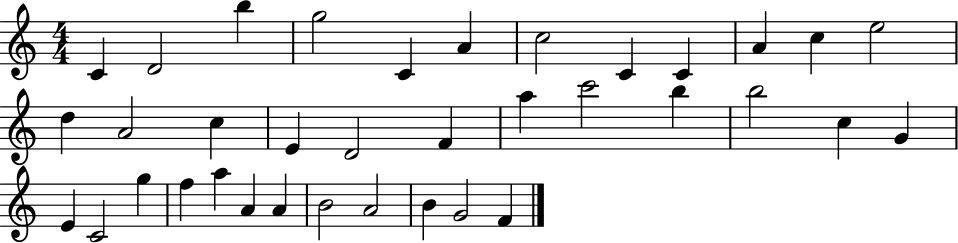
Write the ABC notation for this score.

X:1
T:
M:4/4
L:1/8
K:C
C2 D4 b2 | g4 C2 A2 | c4 C2 C2 | A2 c2 e4 |
d2 A4 c2 | E2 D4 F2 | a2 c'4 b2 | b4 c2 G2 |
E2 C4 g2 | f2 a2 A2 A2 | B4 A4 | B2 G4 F2 |]